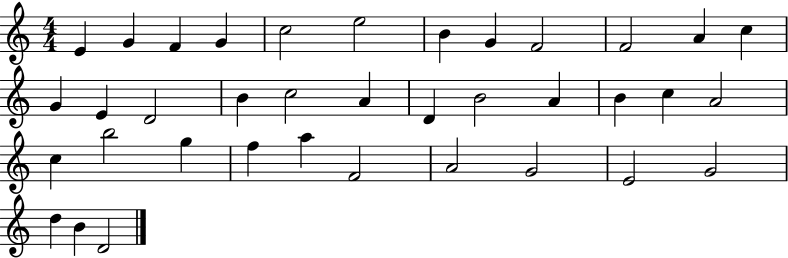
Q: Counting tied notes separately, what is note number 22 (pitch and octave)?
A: B4